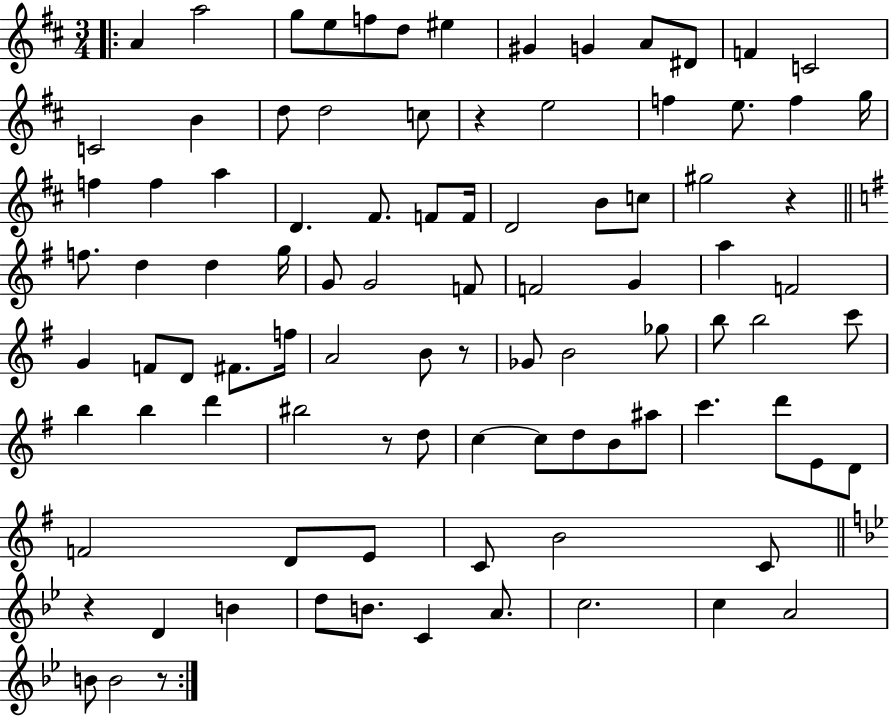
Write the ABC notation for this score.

X:1
T:
M:3/4
L:1/8
K:D
|: A2 a4 | g e =f d ^e2 | ^G2 =G2 A ^D | =F2 =C4 |
=C4 B2 | d d4 =c | z2 e4 | =f2 e3/2 =f2 g/2 |
=f2 =f2 a2 | D3 F3/2 =F =F/2 | D4 B =c | ^g4 z2 ||
K:G
=f3/2 d2 d2 g/2 | G G4 =F | =F4 G2 | a2 =F4 |
G2 =F D ^F3/2 =f/2 | A4 B z | _G B4 _g | b b4 c' |
b2 b2 d'2 | ^b4 z d | c2- c d B ^a | c'3 d' E D |
=F4 D E | C B4 C ||
K:Gm
z2 D2 =B2 | d =B3/2 C2 A3/2 | c6 | c2 A4 |
=B =B4 z :|